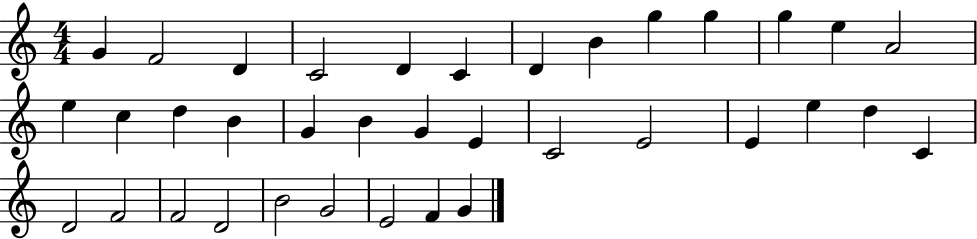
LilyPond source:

{
  \clef treble
  \numericTimeSignature
  \time 4/4
  \key c \major
  g'4 f'2 d'4 | c'2 d'4 c'4 | d'4 b'4 g''4 g''4 | g''4 e''4 a'2 | \break e''4 c''4 d''4 b'4 | g'4 b'4 g'4 e'4 | c'2 e'2 | e'4 e''4 d''4 c'4 | \break d'2 f'2 | f'2 d'2 | b'2 g'2 | e'2 f'4 g'4 | \break \bar "|."
}